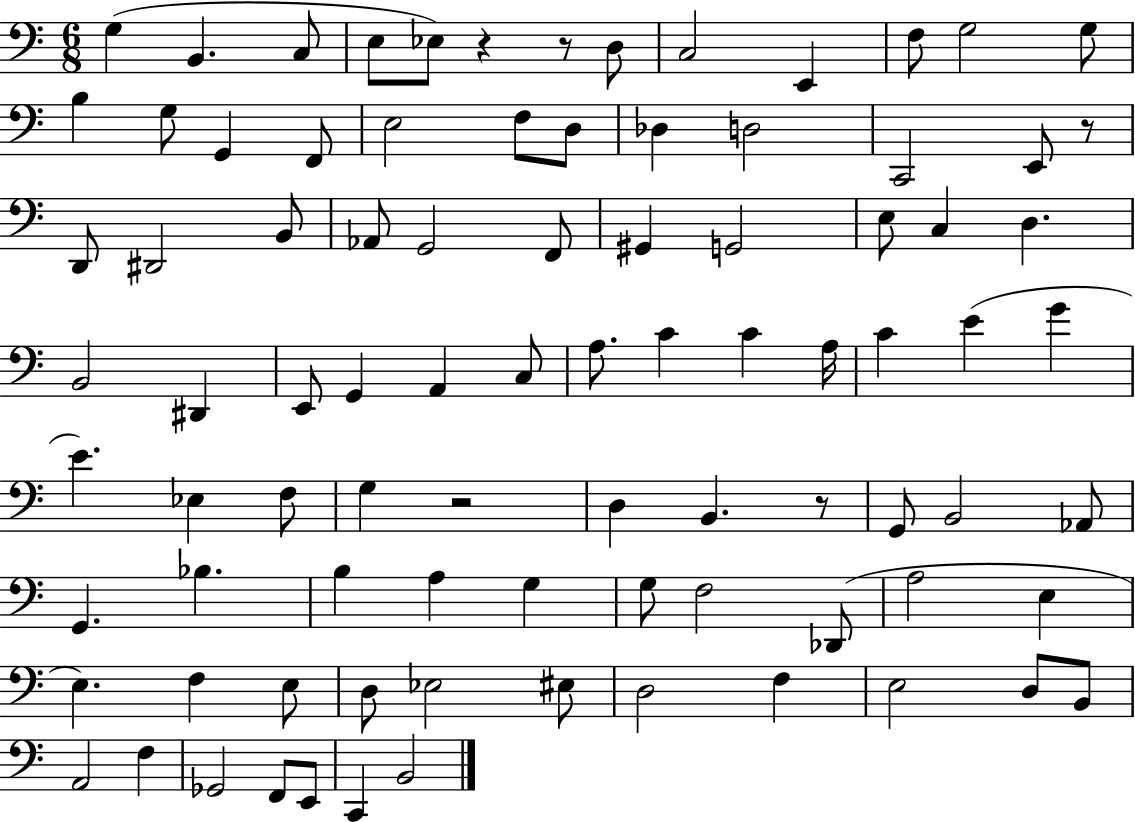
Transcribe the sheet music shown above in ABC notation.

X:1
T:
M:6/8
L:1/8
K:C clef=bass
(G,2 B,,3 C, | E, _E,) z2 z D, | C,4 E,,2 | F, G,4 G, |
B,2 G, G,,2 F,, | E,4 F, D, | _D,2 =D,4 | C,,4 E,, z |
D,, ^D,,4 B,, | _A,, G,,4 F,, | ^G,,2 =G,,4 | E, C,2 D,3 |
B,,4 ^D,,2 | E,, G,,2 A,,2 C, | A,3/2 C2 C2 A,/2 | C2 (E2 G2 |
E3) _E,2 F, | G,2 z4 | D,2 B,,3 z | G,, B,,4 _A,, |
G,,3 _B,3 | B,2 A,2 G,2 | G, F,4 (_D,, | A,4 E,2 |
E,3) F,2 E, | D, _E,4 ^E, | D,4 F,2 | E,4 D, B,, |
A,,4 F,2 | _G,,4 F,, E,, | C,,2 B,,4 |]